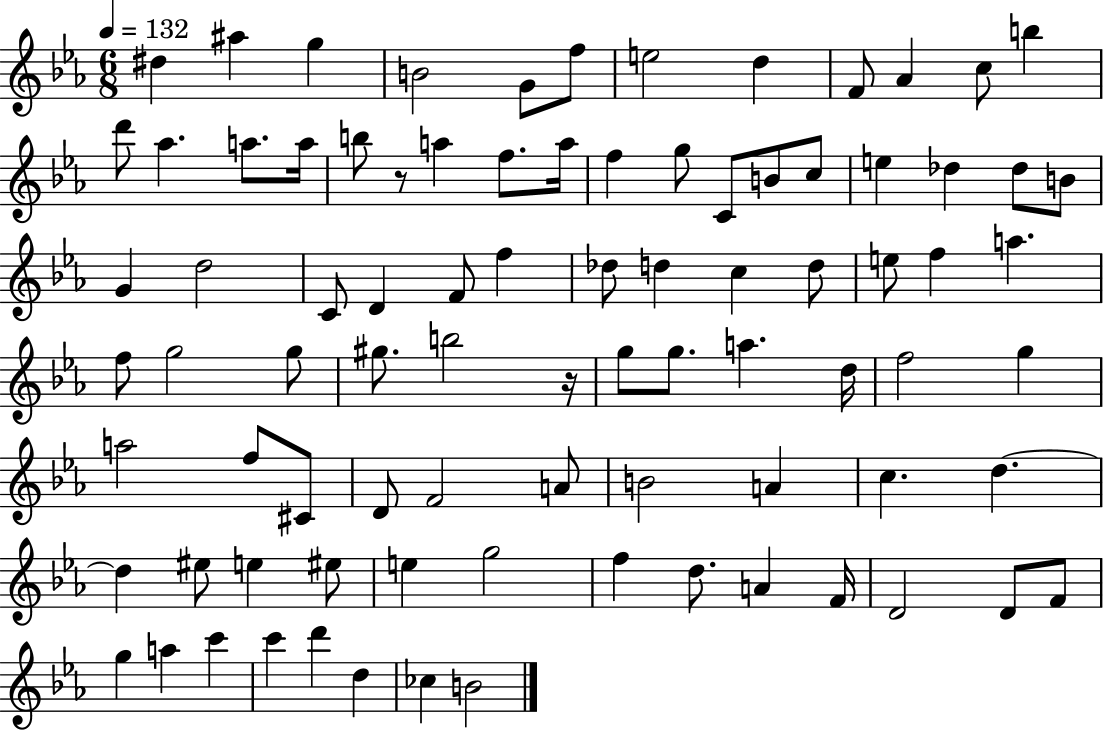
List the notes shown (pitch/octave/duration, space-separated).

D#5/q A#5/q G5/q B4/h G4/e F5/e E5/h D5/q F4/e Ab4/q C5/e B5/q D6/e Ab5/q. A5/e. A5/s B5/e R/e A5/q F5/e. A5/s F5/q G5/e C4/e B4/e C5/e E5/q Db5/q Db5/e B4/e G4/q D5/h C4/e D4/q F4/e F5/q Db5/e D5/q C5/q D5/e E5/e F5/q A5/q. F5/e G5/h G5/e G#5/e. B5/h R/s G5/e G5/e. A5/q. D5/s F5/h G5/q A5/h F5/e C#4/e D4/e F4/h A4/e B4/h A4/q C5/q. D5/q. D5/q E#5/e E5/q E#5/e E5/q G5/h F5/q D5/e. A4/q F4/s D4/h D4/e F4/e G5/q A5/q C6/q C6/q D6/q D5/q Cb5/q B4/h